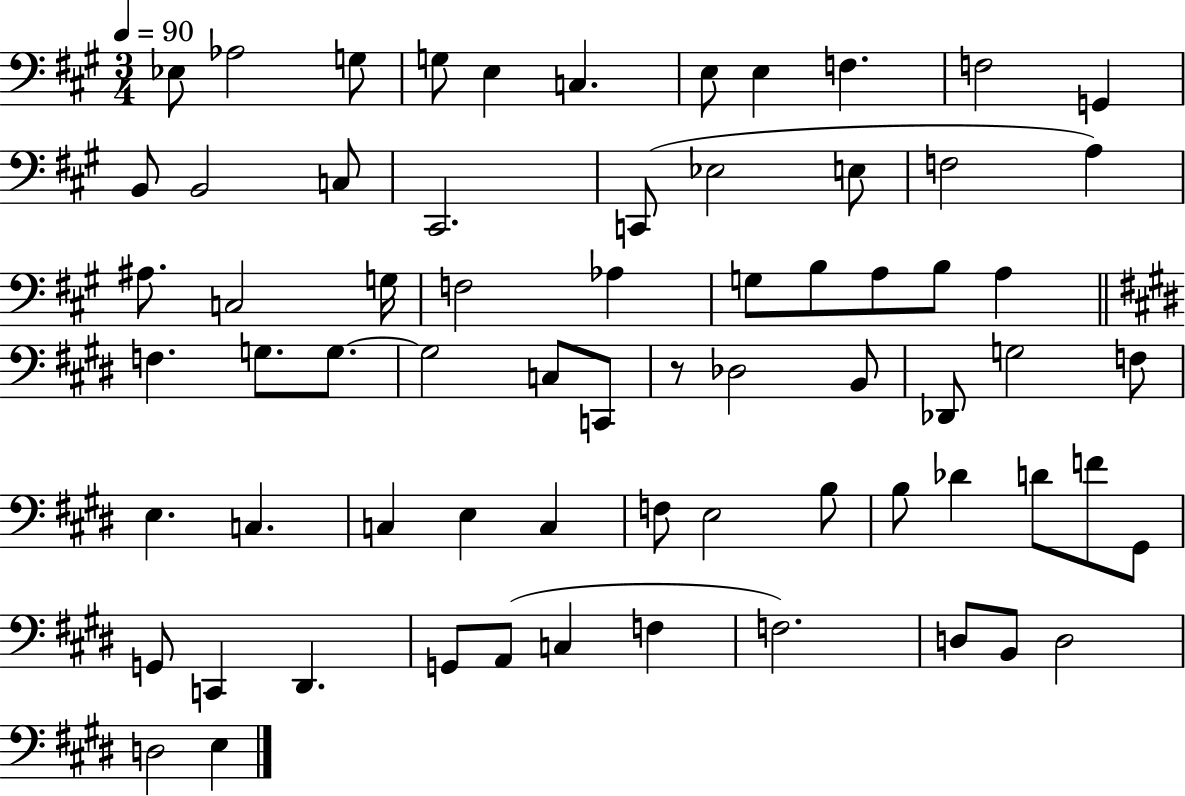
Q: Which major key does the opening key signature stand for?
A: A major